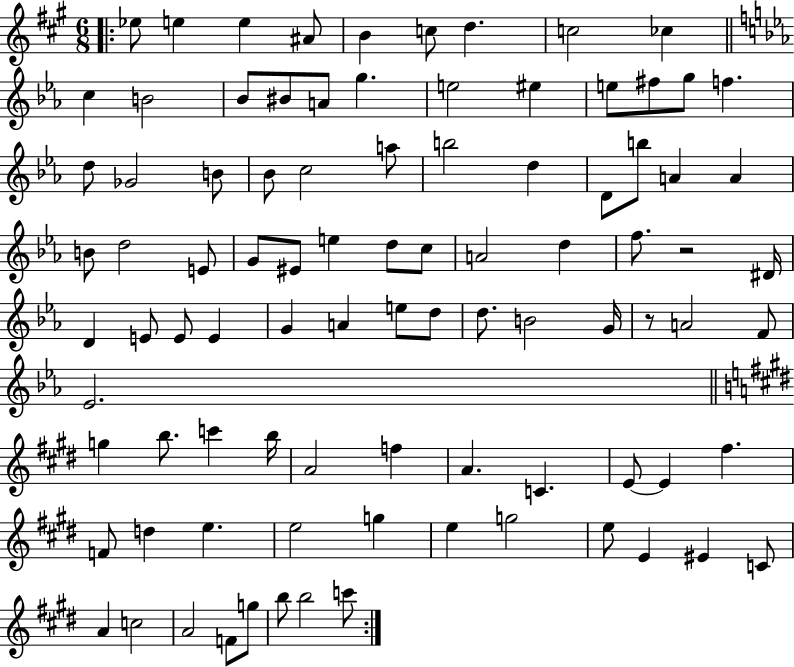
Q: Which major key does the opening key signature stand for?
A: A major